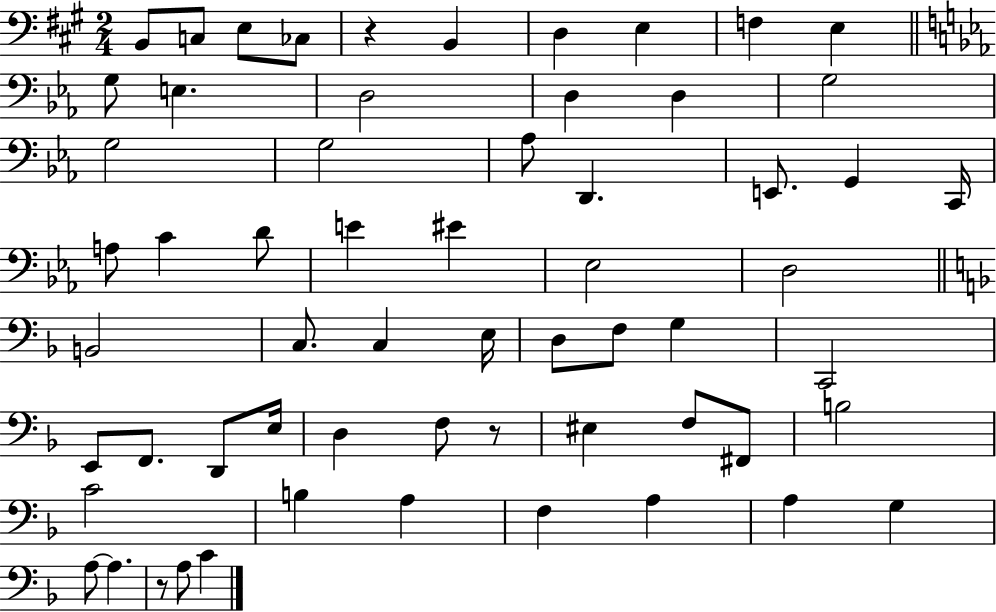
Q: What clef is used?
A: bass